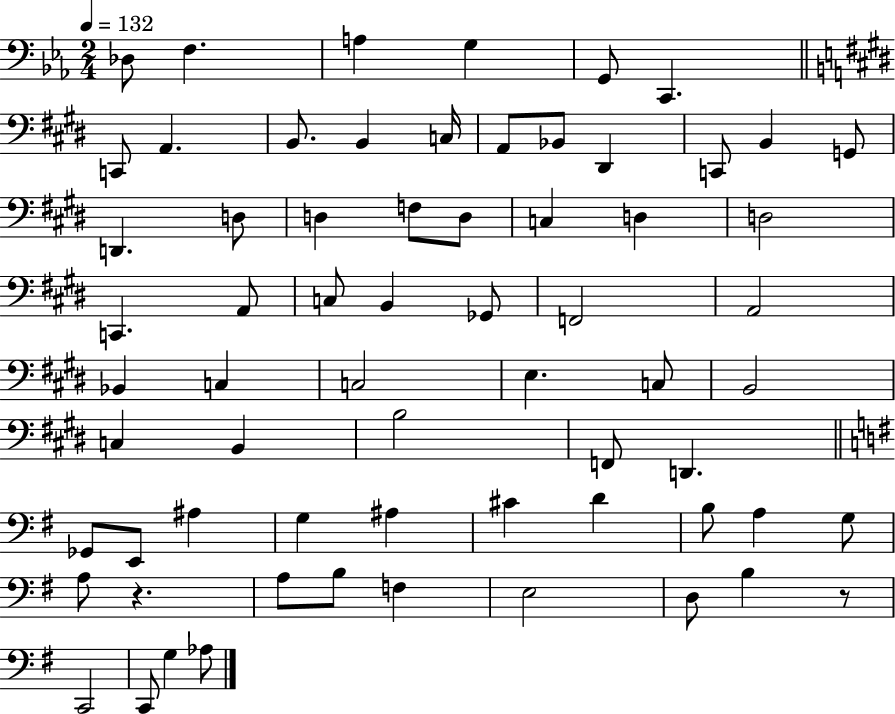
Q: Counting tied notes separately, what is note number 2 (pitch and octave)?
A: F3